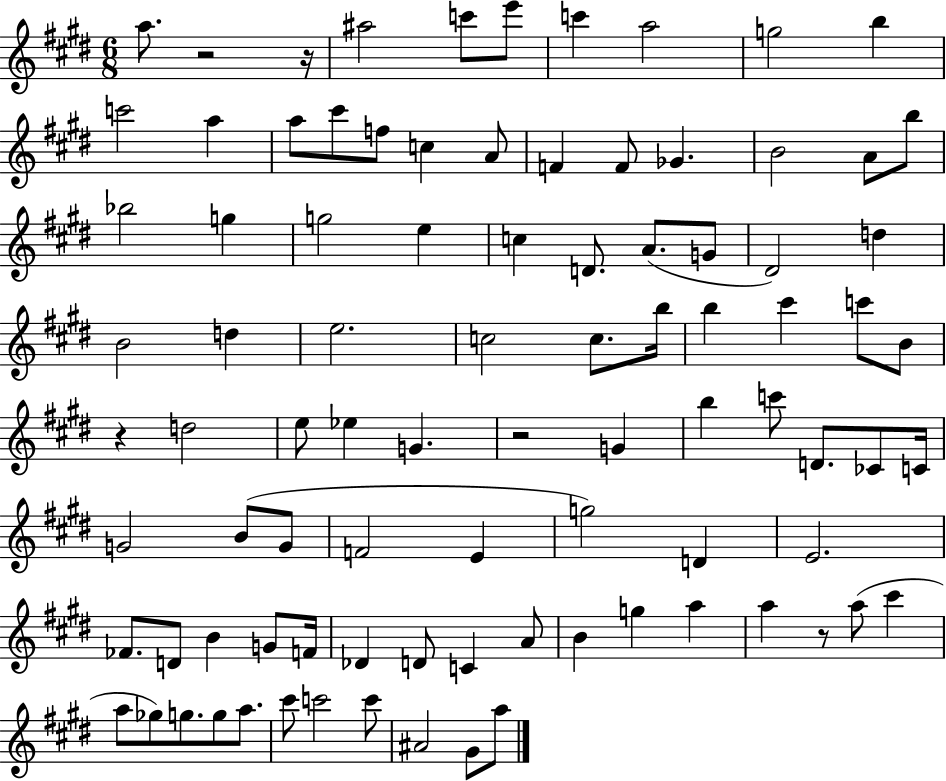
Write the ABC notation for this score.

X:1
T:
M:6/8
L:1/8
K:E
a3/2 z4 z/2 | ^a4 =c' e' | =c'2 a4 | =g4 b2 |
=c'4 a2 | a c' =f =c2 A | =F2 =F _G3 | B4 A b |
_b4 =g2 | =g4 e2 | =c2 =D3/2 (A3/2 =G | D4) =d2 |
B4 =d2 | e6 | =c4 =c3/2 b/2 | b2 c'2 =c' B |
z2 =d4 | e _e2 =G3 | z4 =G2 | b2 =c' =D3/2 _C =C/2 |
=G4 (B =G | =F4 E2 | =g4) =D2 | E6 |
_F3/2 =D B2 =G =F/2 | _D2 =D =C2 A | B2 =g2 a2 | a2 z (a c'2 |
a _g) =g3/2 =g a3/2 | c' =c'4 =c' | ^A4 G =a |]